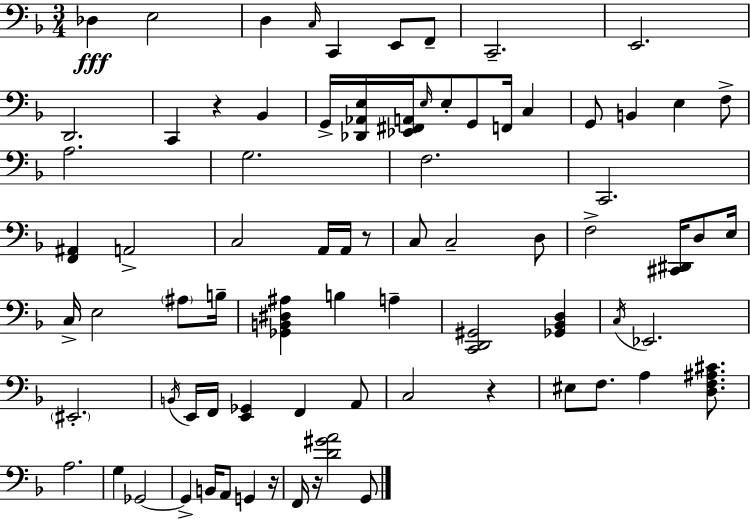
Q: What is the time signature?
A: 3/4